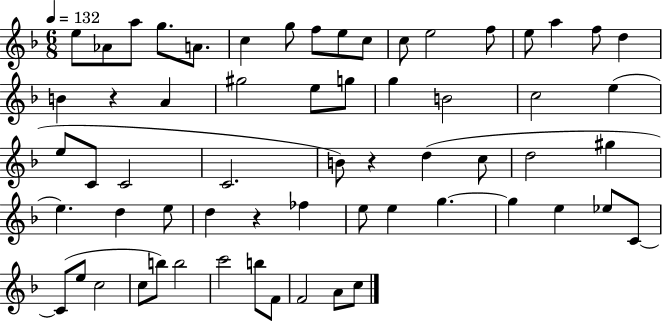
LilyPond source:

{
  \clef treble
  \numericTimeSignature
  \time 6/8
  \key f \major
  \tempo 4 = 132
  e''8 aes'8 a''8 g''8. a'8. | c''4 g''8 f''8 e''8 c''8 | c''8 e''2 f''8 | e''8 a''4 f''8 d''4 | \break b'4 r4 a'4 | gis''2 e''8 g''8 | g''4 b'2 | c''2 e''4( | \break e''8 c'8 c'2 | c'2. | b'8) r4 d''4( c''8 | d''2 gis''4 | \break e''4.) d''4 e''8 | d''4 r4 fes''4 | e''8 e''4 g''4.~ | g''4 e''4 ees''8 c'8~ | \break c'8( e''8 c''2 | c''8 b''8) b''2 | c'''2 b''8 f'8 | f'2 a'8 c''8 | \break \bar "|."
}